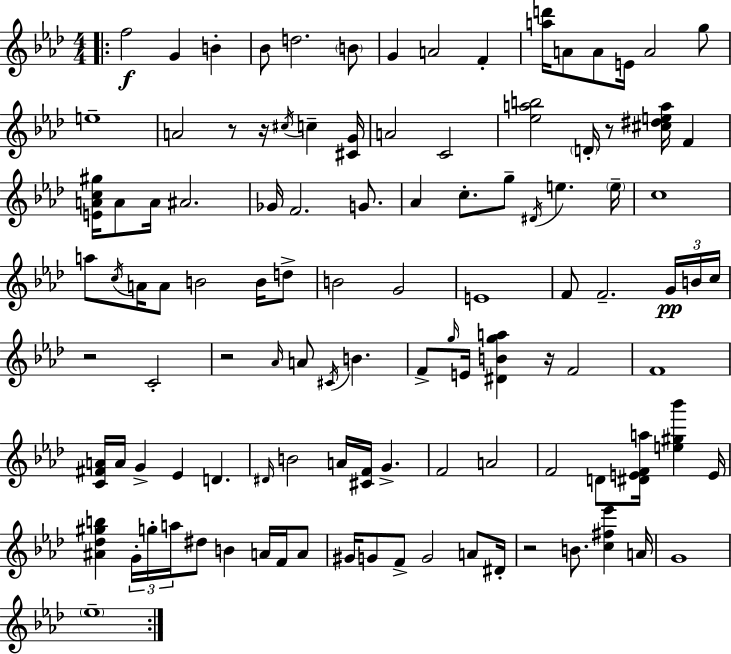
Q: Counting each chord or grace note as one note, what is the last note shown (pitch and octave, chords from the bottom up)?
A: Eb5